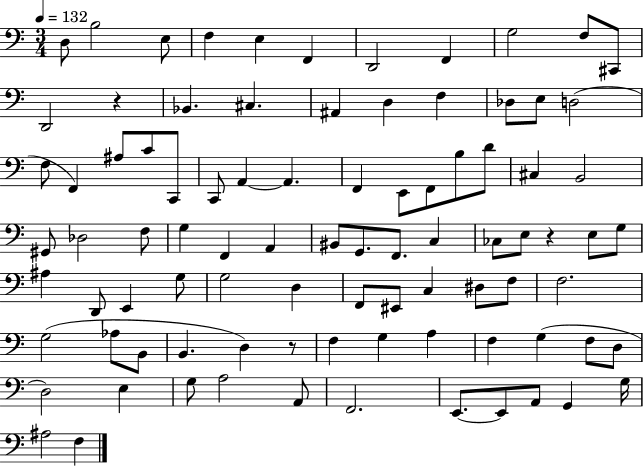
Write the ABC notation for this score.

X:1
T:
M:3/4
L:1/8
Q:1/4=132
K:C clef=bass
D, B,4 E, | F,2 E,2 F,,2 | D,,4 F,,2 | G,4 F, ^C,, |
D,,4 z2 | _B,,3 ^C,3 | ^A,,2 D,2 F,2 | _D, E, (=D,4 |
F, F,,2) ^A, C C,, | C,, A,,2- A,,3 | F,,2 E,, F,, B, D | ^C,2 B,,4 |
^G,, _D,4 F, | G,2 F,,2 A,,2 | ^B,, G,,3/2 F,,3/2 C,2 | _C, E, z2 E, G, |
^A,2 D,, E,,2 G, | G,4 D,2 | F,, ^E,, C,2 ^D, F, | F,6 |
(G,4 _A, B,, | B,,3 D,2) z | F,2 G,2 A,2 | F,2 (G,2 F, D, |
D,4) E,2 | G, A,4 A,, | F,,6 | E,,3/2- E,, A,, G,,2 G,/2 |
^A,4 F,2 |]